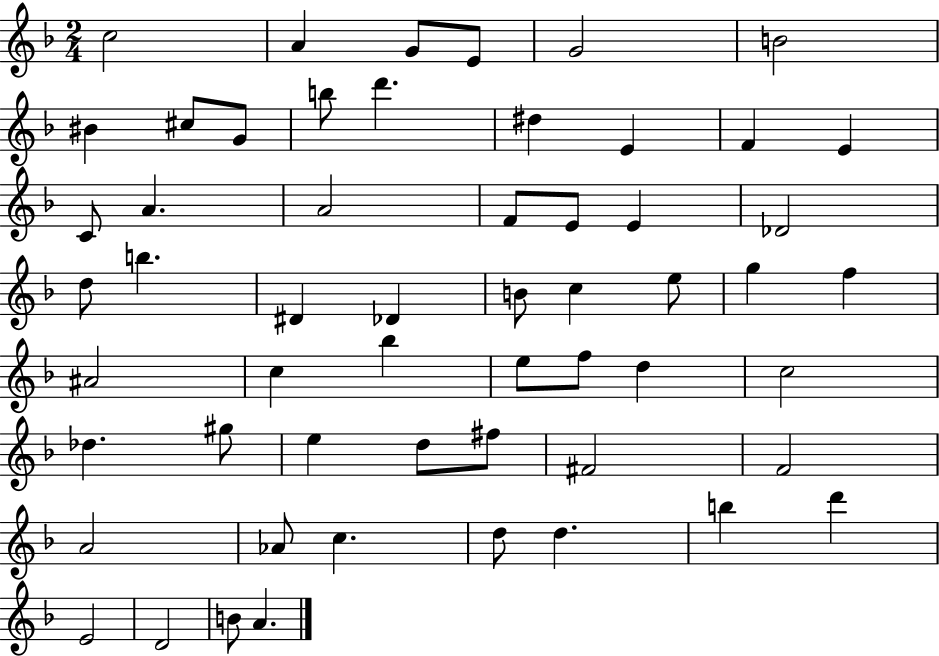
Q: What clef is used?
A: treble